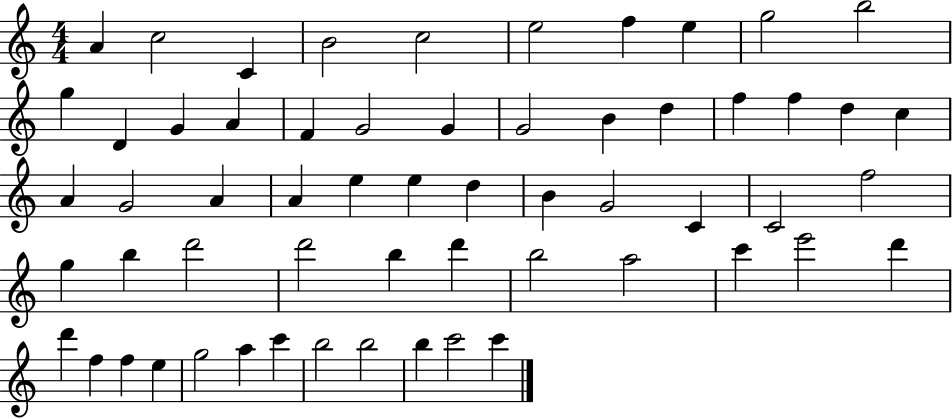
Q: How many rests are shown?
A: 0